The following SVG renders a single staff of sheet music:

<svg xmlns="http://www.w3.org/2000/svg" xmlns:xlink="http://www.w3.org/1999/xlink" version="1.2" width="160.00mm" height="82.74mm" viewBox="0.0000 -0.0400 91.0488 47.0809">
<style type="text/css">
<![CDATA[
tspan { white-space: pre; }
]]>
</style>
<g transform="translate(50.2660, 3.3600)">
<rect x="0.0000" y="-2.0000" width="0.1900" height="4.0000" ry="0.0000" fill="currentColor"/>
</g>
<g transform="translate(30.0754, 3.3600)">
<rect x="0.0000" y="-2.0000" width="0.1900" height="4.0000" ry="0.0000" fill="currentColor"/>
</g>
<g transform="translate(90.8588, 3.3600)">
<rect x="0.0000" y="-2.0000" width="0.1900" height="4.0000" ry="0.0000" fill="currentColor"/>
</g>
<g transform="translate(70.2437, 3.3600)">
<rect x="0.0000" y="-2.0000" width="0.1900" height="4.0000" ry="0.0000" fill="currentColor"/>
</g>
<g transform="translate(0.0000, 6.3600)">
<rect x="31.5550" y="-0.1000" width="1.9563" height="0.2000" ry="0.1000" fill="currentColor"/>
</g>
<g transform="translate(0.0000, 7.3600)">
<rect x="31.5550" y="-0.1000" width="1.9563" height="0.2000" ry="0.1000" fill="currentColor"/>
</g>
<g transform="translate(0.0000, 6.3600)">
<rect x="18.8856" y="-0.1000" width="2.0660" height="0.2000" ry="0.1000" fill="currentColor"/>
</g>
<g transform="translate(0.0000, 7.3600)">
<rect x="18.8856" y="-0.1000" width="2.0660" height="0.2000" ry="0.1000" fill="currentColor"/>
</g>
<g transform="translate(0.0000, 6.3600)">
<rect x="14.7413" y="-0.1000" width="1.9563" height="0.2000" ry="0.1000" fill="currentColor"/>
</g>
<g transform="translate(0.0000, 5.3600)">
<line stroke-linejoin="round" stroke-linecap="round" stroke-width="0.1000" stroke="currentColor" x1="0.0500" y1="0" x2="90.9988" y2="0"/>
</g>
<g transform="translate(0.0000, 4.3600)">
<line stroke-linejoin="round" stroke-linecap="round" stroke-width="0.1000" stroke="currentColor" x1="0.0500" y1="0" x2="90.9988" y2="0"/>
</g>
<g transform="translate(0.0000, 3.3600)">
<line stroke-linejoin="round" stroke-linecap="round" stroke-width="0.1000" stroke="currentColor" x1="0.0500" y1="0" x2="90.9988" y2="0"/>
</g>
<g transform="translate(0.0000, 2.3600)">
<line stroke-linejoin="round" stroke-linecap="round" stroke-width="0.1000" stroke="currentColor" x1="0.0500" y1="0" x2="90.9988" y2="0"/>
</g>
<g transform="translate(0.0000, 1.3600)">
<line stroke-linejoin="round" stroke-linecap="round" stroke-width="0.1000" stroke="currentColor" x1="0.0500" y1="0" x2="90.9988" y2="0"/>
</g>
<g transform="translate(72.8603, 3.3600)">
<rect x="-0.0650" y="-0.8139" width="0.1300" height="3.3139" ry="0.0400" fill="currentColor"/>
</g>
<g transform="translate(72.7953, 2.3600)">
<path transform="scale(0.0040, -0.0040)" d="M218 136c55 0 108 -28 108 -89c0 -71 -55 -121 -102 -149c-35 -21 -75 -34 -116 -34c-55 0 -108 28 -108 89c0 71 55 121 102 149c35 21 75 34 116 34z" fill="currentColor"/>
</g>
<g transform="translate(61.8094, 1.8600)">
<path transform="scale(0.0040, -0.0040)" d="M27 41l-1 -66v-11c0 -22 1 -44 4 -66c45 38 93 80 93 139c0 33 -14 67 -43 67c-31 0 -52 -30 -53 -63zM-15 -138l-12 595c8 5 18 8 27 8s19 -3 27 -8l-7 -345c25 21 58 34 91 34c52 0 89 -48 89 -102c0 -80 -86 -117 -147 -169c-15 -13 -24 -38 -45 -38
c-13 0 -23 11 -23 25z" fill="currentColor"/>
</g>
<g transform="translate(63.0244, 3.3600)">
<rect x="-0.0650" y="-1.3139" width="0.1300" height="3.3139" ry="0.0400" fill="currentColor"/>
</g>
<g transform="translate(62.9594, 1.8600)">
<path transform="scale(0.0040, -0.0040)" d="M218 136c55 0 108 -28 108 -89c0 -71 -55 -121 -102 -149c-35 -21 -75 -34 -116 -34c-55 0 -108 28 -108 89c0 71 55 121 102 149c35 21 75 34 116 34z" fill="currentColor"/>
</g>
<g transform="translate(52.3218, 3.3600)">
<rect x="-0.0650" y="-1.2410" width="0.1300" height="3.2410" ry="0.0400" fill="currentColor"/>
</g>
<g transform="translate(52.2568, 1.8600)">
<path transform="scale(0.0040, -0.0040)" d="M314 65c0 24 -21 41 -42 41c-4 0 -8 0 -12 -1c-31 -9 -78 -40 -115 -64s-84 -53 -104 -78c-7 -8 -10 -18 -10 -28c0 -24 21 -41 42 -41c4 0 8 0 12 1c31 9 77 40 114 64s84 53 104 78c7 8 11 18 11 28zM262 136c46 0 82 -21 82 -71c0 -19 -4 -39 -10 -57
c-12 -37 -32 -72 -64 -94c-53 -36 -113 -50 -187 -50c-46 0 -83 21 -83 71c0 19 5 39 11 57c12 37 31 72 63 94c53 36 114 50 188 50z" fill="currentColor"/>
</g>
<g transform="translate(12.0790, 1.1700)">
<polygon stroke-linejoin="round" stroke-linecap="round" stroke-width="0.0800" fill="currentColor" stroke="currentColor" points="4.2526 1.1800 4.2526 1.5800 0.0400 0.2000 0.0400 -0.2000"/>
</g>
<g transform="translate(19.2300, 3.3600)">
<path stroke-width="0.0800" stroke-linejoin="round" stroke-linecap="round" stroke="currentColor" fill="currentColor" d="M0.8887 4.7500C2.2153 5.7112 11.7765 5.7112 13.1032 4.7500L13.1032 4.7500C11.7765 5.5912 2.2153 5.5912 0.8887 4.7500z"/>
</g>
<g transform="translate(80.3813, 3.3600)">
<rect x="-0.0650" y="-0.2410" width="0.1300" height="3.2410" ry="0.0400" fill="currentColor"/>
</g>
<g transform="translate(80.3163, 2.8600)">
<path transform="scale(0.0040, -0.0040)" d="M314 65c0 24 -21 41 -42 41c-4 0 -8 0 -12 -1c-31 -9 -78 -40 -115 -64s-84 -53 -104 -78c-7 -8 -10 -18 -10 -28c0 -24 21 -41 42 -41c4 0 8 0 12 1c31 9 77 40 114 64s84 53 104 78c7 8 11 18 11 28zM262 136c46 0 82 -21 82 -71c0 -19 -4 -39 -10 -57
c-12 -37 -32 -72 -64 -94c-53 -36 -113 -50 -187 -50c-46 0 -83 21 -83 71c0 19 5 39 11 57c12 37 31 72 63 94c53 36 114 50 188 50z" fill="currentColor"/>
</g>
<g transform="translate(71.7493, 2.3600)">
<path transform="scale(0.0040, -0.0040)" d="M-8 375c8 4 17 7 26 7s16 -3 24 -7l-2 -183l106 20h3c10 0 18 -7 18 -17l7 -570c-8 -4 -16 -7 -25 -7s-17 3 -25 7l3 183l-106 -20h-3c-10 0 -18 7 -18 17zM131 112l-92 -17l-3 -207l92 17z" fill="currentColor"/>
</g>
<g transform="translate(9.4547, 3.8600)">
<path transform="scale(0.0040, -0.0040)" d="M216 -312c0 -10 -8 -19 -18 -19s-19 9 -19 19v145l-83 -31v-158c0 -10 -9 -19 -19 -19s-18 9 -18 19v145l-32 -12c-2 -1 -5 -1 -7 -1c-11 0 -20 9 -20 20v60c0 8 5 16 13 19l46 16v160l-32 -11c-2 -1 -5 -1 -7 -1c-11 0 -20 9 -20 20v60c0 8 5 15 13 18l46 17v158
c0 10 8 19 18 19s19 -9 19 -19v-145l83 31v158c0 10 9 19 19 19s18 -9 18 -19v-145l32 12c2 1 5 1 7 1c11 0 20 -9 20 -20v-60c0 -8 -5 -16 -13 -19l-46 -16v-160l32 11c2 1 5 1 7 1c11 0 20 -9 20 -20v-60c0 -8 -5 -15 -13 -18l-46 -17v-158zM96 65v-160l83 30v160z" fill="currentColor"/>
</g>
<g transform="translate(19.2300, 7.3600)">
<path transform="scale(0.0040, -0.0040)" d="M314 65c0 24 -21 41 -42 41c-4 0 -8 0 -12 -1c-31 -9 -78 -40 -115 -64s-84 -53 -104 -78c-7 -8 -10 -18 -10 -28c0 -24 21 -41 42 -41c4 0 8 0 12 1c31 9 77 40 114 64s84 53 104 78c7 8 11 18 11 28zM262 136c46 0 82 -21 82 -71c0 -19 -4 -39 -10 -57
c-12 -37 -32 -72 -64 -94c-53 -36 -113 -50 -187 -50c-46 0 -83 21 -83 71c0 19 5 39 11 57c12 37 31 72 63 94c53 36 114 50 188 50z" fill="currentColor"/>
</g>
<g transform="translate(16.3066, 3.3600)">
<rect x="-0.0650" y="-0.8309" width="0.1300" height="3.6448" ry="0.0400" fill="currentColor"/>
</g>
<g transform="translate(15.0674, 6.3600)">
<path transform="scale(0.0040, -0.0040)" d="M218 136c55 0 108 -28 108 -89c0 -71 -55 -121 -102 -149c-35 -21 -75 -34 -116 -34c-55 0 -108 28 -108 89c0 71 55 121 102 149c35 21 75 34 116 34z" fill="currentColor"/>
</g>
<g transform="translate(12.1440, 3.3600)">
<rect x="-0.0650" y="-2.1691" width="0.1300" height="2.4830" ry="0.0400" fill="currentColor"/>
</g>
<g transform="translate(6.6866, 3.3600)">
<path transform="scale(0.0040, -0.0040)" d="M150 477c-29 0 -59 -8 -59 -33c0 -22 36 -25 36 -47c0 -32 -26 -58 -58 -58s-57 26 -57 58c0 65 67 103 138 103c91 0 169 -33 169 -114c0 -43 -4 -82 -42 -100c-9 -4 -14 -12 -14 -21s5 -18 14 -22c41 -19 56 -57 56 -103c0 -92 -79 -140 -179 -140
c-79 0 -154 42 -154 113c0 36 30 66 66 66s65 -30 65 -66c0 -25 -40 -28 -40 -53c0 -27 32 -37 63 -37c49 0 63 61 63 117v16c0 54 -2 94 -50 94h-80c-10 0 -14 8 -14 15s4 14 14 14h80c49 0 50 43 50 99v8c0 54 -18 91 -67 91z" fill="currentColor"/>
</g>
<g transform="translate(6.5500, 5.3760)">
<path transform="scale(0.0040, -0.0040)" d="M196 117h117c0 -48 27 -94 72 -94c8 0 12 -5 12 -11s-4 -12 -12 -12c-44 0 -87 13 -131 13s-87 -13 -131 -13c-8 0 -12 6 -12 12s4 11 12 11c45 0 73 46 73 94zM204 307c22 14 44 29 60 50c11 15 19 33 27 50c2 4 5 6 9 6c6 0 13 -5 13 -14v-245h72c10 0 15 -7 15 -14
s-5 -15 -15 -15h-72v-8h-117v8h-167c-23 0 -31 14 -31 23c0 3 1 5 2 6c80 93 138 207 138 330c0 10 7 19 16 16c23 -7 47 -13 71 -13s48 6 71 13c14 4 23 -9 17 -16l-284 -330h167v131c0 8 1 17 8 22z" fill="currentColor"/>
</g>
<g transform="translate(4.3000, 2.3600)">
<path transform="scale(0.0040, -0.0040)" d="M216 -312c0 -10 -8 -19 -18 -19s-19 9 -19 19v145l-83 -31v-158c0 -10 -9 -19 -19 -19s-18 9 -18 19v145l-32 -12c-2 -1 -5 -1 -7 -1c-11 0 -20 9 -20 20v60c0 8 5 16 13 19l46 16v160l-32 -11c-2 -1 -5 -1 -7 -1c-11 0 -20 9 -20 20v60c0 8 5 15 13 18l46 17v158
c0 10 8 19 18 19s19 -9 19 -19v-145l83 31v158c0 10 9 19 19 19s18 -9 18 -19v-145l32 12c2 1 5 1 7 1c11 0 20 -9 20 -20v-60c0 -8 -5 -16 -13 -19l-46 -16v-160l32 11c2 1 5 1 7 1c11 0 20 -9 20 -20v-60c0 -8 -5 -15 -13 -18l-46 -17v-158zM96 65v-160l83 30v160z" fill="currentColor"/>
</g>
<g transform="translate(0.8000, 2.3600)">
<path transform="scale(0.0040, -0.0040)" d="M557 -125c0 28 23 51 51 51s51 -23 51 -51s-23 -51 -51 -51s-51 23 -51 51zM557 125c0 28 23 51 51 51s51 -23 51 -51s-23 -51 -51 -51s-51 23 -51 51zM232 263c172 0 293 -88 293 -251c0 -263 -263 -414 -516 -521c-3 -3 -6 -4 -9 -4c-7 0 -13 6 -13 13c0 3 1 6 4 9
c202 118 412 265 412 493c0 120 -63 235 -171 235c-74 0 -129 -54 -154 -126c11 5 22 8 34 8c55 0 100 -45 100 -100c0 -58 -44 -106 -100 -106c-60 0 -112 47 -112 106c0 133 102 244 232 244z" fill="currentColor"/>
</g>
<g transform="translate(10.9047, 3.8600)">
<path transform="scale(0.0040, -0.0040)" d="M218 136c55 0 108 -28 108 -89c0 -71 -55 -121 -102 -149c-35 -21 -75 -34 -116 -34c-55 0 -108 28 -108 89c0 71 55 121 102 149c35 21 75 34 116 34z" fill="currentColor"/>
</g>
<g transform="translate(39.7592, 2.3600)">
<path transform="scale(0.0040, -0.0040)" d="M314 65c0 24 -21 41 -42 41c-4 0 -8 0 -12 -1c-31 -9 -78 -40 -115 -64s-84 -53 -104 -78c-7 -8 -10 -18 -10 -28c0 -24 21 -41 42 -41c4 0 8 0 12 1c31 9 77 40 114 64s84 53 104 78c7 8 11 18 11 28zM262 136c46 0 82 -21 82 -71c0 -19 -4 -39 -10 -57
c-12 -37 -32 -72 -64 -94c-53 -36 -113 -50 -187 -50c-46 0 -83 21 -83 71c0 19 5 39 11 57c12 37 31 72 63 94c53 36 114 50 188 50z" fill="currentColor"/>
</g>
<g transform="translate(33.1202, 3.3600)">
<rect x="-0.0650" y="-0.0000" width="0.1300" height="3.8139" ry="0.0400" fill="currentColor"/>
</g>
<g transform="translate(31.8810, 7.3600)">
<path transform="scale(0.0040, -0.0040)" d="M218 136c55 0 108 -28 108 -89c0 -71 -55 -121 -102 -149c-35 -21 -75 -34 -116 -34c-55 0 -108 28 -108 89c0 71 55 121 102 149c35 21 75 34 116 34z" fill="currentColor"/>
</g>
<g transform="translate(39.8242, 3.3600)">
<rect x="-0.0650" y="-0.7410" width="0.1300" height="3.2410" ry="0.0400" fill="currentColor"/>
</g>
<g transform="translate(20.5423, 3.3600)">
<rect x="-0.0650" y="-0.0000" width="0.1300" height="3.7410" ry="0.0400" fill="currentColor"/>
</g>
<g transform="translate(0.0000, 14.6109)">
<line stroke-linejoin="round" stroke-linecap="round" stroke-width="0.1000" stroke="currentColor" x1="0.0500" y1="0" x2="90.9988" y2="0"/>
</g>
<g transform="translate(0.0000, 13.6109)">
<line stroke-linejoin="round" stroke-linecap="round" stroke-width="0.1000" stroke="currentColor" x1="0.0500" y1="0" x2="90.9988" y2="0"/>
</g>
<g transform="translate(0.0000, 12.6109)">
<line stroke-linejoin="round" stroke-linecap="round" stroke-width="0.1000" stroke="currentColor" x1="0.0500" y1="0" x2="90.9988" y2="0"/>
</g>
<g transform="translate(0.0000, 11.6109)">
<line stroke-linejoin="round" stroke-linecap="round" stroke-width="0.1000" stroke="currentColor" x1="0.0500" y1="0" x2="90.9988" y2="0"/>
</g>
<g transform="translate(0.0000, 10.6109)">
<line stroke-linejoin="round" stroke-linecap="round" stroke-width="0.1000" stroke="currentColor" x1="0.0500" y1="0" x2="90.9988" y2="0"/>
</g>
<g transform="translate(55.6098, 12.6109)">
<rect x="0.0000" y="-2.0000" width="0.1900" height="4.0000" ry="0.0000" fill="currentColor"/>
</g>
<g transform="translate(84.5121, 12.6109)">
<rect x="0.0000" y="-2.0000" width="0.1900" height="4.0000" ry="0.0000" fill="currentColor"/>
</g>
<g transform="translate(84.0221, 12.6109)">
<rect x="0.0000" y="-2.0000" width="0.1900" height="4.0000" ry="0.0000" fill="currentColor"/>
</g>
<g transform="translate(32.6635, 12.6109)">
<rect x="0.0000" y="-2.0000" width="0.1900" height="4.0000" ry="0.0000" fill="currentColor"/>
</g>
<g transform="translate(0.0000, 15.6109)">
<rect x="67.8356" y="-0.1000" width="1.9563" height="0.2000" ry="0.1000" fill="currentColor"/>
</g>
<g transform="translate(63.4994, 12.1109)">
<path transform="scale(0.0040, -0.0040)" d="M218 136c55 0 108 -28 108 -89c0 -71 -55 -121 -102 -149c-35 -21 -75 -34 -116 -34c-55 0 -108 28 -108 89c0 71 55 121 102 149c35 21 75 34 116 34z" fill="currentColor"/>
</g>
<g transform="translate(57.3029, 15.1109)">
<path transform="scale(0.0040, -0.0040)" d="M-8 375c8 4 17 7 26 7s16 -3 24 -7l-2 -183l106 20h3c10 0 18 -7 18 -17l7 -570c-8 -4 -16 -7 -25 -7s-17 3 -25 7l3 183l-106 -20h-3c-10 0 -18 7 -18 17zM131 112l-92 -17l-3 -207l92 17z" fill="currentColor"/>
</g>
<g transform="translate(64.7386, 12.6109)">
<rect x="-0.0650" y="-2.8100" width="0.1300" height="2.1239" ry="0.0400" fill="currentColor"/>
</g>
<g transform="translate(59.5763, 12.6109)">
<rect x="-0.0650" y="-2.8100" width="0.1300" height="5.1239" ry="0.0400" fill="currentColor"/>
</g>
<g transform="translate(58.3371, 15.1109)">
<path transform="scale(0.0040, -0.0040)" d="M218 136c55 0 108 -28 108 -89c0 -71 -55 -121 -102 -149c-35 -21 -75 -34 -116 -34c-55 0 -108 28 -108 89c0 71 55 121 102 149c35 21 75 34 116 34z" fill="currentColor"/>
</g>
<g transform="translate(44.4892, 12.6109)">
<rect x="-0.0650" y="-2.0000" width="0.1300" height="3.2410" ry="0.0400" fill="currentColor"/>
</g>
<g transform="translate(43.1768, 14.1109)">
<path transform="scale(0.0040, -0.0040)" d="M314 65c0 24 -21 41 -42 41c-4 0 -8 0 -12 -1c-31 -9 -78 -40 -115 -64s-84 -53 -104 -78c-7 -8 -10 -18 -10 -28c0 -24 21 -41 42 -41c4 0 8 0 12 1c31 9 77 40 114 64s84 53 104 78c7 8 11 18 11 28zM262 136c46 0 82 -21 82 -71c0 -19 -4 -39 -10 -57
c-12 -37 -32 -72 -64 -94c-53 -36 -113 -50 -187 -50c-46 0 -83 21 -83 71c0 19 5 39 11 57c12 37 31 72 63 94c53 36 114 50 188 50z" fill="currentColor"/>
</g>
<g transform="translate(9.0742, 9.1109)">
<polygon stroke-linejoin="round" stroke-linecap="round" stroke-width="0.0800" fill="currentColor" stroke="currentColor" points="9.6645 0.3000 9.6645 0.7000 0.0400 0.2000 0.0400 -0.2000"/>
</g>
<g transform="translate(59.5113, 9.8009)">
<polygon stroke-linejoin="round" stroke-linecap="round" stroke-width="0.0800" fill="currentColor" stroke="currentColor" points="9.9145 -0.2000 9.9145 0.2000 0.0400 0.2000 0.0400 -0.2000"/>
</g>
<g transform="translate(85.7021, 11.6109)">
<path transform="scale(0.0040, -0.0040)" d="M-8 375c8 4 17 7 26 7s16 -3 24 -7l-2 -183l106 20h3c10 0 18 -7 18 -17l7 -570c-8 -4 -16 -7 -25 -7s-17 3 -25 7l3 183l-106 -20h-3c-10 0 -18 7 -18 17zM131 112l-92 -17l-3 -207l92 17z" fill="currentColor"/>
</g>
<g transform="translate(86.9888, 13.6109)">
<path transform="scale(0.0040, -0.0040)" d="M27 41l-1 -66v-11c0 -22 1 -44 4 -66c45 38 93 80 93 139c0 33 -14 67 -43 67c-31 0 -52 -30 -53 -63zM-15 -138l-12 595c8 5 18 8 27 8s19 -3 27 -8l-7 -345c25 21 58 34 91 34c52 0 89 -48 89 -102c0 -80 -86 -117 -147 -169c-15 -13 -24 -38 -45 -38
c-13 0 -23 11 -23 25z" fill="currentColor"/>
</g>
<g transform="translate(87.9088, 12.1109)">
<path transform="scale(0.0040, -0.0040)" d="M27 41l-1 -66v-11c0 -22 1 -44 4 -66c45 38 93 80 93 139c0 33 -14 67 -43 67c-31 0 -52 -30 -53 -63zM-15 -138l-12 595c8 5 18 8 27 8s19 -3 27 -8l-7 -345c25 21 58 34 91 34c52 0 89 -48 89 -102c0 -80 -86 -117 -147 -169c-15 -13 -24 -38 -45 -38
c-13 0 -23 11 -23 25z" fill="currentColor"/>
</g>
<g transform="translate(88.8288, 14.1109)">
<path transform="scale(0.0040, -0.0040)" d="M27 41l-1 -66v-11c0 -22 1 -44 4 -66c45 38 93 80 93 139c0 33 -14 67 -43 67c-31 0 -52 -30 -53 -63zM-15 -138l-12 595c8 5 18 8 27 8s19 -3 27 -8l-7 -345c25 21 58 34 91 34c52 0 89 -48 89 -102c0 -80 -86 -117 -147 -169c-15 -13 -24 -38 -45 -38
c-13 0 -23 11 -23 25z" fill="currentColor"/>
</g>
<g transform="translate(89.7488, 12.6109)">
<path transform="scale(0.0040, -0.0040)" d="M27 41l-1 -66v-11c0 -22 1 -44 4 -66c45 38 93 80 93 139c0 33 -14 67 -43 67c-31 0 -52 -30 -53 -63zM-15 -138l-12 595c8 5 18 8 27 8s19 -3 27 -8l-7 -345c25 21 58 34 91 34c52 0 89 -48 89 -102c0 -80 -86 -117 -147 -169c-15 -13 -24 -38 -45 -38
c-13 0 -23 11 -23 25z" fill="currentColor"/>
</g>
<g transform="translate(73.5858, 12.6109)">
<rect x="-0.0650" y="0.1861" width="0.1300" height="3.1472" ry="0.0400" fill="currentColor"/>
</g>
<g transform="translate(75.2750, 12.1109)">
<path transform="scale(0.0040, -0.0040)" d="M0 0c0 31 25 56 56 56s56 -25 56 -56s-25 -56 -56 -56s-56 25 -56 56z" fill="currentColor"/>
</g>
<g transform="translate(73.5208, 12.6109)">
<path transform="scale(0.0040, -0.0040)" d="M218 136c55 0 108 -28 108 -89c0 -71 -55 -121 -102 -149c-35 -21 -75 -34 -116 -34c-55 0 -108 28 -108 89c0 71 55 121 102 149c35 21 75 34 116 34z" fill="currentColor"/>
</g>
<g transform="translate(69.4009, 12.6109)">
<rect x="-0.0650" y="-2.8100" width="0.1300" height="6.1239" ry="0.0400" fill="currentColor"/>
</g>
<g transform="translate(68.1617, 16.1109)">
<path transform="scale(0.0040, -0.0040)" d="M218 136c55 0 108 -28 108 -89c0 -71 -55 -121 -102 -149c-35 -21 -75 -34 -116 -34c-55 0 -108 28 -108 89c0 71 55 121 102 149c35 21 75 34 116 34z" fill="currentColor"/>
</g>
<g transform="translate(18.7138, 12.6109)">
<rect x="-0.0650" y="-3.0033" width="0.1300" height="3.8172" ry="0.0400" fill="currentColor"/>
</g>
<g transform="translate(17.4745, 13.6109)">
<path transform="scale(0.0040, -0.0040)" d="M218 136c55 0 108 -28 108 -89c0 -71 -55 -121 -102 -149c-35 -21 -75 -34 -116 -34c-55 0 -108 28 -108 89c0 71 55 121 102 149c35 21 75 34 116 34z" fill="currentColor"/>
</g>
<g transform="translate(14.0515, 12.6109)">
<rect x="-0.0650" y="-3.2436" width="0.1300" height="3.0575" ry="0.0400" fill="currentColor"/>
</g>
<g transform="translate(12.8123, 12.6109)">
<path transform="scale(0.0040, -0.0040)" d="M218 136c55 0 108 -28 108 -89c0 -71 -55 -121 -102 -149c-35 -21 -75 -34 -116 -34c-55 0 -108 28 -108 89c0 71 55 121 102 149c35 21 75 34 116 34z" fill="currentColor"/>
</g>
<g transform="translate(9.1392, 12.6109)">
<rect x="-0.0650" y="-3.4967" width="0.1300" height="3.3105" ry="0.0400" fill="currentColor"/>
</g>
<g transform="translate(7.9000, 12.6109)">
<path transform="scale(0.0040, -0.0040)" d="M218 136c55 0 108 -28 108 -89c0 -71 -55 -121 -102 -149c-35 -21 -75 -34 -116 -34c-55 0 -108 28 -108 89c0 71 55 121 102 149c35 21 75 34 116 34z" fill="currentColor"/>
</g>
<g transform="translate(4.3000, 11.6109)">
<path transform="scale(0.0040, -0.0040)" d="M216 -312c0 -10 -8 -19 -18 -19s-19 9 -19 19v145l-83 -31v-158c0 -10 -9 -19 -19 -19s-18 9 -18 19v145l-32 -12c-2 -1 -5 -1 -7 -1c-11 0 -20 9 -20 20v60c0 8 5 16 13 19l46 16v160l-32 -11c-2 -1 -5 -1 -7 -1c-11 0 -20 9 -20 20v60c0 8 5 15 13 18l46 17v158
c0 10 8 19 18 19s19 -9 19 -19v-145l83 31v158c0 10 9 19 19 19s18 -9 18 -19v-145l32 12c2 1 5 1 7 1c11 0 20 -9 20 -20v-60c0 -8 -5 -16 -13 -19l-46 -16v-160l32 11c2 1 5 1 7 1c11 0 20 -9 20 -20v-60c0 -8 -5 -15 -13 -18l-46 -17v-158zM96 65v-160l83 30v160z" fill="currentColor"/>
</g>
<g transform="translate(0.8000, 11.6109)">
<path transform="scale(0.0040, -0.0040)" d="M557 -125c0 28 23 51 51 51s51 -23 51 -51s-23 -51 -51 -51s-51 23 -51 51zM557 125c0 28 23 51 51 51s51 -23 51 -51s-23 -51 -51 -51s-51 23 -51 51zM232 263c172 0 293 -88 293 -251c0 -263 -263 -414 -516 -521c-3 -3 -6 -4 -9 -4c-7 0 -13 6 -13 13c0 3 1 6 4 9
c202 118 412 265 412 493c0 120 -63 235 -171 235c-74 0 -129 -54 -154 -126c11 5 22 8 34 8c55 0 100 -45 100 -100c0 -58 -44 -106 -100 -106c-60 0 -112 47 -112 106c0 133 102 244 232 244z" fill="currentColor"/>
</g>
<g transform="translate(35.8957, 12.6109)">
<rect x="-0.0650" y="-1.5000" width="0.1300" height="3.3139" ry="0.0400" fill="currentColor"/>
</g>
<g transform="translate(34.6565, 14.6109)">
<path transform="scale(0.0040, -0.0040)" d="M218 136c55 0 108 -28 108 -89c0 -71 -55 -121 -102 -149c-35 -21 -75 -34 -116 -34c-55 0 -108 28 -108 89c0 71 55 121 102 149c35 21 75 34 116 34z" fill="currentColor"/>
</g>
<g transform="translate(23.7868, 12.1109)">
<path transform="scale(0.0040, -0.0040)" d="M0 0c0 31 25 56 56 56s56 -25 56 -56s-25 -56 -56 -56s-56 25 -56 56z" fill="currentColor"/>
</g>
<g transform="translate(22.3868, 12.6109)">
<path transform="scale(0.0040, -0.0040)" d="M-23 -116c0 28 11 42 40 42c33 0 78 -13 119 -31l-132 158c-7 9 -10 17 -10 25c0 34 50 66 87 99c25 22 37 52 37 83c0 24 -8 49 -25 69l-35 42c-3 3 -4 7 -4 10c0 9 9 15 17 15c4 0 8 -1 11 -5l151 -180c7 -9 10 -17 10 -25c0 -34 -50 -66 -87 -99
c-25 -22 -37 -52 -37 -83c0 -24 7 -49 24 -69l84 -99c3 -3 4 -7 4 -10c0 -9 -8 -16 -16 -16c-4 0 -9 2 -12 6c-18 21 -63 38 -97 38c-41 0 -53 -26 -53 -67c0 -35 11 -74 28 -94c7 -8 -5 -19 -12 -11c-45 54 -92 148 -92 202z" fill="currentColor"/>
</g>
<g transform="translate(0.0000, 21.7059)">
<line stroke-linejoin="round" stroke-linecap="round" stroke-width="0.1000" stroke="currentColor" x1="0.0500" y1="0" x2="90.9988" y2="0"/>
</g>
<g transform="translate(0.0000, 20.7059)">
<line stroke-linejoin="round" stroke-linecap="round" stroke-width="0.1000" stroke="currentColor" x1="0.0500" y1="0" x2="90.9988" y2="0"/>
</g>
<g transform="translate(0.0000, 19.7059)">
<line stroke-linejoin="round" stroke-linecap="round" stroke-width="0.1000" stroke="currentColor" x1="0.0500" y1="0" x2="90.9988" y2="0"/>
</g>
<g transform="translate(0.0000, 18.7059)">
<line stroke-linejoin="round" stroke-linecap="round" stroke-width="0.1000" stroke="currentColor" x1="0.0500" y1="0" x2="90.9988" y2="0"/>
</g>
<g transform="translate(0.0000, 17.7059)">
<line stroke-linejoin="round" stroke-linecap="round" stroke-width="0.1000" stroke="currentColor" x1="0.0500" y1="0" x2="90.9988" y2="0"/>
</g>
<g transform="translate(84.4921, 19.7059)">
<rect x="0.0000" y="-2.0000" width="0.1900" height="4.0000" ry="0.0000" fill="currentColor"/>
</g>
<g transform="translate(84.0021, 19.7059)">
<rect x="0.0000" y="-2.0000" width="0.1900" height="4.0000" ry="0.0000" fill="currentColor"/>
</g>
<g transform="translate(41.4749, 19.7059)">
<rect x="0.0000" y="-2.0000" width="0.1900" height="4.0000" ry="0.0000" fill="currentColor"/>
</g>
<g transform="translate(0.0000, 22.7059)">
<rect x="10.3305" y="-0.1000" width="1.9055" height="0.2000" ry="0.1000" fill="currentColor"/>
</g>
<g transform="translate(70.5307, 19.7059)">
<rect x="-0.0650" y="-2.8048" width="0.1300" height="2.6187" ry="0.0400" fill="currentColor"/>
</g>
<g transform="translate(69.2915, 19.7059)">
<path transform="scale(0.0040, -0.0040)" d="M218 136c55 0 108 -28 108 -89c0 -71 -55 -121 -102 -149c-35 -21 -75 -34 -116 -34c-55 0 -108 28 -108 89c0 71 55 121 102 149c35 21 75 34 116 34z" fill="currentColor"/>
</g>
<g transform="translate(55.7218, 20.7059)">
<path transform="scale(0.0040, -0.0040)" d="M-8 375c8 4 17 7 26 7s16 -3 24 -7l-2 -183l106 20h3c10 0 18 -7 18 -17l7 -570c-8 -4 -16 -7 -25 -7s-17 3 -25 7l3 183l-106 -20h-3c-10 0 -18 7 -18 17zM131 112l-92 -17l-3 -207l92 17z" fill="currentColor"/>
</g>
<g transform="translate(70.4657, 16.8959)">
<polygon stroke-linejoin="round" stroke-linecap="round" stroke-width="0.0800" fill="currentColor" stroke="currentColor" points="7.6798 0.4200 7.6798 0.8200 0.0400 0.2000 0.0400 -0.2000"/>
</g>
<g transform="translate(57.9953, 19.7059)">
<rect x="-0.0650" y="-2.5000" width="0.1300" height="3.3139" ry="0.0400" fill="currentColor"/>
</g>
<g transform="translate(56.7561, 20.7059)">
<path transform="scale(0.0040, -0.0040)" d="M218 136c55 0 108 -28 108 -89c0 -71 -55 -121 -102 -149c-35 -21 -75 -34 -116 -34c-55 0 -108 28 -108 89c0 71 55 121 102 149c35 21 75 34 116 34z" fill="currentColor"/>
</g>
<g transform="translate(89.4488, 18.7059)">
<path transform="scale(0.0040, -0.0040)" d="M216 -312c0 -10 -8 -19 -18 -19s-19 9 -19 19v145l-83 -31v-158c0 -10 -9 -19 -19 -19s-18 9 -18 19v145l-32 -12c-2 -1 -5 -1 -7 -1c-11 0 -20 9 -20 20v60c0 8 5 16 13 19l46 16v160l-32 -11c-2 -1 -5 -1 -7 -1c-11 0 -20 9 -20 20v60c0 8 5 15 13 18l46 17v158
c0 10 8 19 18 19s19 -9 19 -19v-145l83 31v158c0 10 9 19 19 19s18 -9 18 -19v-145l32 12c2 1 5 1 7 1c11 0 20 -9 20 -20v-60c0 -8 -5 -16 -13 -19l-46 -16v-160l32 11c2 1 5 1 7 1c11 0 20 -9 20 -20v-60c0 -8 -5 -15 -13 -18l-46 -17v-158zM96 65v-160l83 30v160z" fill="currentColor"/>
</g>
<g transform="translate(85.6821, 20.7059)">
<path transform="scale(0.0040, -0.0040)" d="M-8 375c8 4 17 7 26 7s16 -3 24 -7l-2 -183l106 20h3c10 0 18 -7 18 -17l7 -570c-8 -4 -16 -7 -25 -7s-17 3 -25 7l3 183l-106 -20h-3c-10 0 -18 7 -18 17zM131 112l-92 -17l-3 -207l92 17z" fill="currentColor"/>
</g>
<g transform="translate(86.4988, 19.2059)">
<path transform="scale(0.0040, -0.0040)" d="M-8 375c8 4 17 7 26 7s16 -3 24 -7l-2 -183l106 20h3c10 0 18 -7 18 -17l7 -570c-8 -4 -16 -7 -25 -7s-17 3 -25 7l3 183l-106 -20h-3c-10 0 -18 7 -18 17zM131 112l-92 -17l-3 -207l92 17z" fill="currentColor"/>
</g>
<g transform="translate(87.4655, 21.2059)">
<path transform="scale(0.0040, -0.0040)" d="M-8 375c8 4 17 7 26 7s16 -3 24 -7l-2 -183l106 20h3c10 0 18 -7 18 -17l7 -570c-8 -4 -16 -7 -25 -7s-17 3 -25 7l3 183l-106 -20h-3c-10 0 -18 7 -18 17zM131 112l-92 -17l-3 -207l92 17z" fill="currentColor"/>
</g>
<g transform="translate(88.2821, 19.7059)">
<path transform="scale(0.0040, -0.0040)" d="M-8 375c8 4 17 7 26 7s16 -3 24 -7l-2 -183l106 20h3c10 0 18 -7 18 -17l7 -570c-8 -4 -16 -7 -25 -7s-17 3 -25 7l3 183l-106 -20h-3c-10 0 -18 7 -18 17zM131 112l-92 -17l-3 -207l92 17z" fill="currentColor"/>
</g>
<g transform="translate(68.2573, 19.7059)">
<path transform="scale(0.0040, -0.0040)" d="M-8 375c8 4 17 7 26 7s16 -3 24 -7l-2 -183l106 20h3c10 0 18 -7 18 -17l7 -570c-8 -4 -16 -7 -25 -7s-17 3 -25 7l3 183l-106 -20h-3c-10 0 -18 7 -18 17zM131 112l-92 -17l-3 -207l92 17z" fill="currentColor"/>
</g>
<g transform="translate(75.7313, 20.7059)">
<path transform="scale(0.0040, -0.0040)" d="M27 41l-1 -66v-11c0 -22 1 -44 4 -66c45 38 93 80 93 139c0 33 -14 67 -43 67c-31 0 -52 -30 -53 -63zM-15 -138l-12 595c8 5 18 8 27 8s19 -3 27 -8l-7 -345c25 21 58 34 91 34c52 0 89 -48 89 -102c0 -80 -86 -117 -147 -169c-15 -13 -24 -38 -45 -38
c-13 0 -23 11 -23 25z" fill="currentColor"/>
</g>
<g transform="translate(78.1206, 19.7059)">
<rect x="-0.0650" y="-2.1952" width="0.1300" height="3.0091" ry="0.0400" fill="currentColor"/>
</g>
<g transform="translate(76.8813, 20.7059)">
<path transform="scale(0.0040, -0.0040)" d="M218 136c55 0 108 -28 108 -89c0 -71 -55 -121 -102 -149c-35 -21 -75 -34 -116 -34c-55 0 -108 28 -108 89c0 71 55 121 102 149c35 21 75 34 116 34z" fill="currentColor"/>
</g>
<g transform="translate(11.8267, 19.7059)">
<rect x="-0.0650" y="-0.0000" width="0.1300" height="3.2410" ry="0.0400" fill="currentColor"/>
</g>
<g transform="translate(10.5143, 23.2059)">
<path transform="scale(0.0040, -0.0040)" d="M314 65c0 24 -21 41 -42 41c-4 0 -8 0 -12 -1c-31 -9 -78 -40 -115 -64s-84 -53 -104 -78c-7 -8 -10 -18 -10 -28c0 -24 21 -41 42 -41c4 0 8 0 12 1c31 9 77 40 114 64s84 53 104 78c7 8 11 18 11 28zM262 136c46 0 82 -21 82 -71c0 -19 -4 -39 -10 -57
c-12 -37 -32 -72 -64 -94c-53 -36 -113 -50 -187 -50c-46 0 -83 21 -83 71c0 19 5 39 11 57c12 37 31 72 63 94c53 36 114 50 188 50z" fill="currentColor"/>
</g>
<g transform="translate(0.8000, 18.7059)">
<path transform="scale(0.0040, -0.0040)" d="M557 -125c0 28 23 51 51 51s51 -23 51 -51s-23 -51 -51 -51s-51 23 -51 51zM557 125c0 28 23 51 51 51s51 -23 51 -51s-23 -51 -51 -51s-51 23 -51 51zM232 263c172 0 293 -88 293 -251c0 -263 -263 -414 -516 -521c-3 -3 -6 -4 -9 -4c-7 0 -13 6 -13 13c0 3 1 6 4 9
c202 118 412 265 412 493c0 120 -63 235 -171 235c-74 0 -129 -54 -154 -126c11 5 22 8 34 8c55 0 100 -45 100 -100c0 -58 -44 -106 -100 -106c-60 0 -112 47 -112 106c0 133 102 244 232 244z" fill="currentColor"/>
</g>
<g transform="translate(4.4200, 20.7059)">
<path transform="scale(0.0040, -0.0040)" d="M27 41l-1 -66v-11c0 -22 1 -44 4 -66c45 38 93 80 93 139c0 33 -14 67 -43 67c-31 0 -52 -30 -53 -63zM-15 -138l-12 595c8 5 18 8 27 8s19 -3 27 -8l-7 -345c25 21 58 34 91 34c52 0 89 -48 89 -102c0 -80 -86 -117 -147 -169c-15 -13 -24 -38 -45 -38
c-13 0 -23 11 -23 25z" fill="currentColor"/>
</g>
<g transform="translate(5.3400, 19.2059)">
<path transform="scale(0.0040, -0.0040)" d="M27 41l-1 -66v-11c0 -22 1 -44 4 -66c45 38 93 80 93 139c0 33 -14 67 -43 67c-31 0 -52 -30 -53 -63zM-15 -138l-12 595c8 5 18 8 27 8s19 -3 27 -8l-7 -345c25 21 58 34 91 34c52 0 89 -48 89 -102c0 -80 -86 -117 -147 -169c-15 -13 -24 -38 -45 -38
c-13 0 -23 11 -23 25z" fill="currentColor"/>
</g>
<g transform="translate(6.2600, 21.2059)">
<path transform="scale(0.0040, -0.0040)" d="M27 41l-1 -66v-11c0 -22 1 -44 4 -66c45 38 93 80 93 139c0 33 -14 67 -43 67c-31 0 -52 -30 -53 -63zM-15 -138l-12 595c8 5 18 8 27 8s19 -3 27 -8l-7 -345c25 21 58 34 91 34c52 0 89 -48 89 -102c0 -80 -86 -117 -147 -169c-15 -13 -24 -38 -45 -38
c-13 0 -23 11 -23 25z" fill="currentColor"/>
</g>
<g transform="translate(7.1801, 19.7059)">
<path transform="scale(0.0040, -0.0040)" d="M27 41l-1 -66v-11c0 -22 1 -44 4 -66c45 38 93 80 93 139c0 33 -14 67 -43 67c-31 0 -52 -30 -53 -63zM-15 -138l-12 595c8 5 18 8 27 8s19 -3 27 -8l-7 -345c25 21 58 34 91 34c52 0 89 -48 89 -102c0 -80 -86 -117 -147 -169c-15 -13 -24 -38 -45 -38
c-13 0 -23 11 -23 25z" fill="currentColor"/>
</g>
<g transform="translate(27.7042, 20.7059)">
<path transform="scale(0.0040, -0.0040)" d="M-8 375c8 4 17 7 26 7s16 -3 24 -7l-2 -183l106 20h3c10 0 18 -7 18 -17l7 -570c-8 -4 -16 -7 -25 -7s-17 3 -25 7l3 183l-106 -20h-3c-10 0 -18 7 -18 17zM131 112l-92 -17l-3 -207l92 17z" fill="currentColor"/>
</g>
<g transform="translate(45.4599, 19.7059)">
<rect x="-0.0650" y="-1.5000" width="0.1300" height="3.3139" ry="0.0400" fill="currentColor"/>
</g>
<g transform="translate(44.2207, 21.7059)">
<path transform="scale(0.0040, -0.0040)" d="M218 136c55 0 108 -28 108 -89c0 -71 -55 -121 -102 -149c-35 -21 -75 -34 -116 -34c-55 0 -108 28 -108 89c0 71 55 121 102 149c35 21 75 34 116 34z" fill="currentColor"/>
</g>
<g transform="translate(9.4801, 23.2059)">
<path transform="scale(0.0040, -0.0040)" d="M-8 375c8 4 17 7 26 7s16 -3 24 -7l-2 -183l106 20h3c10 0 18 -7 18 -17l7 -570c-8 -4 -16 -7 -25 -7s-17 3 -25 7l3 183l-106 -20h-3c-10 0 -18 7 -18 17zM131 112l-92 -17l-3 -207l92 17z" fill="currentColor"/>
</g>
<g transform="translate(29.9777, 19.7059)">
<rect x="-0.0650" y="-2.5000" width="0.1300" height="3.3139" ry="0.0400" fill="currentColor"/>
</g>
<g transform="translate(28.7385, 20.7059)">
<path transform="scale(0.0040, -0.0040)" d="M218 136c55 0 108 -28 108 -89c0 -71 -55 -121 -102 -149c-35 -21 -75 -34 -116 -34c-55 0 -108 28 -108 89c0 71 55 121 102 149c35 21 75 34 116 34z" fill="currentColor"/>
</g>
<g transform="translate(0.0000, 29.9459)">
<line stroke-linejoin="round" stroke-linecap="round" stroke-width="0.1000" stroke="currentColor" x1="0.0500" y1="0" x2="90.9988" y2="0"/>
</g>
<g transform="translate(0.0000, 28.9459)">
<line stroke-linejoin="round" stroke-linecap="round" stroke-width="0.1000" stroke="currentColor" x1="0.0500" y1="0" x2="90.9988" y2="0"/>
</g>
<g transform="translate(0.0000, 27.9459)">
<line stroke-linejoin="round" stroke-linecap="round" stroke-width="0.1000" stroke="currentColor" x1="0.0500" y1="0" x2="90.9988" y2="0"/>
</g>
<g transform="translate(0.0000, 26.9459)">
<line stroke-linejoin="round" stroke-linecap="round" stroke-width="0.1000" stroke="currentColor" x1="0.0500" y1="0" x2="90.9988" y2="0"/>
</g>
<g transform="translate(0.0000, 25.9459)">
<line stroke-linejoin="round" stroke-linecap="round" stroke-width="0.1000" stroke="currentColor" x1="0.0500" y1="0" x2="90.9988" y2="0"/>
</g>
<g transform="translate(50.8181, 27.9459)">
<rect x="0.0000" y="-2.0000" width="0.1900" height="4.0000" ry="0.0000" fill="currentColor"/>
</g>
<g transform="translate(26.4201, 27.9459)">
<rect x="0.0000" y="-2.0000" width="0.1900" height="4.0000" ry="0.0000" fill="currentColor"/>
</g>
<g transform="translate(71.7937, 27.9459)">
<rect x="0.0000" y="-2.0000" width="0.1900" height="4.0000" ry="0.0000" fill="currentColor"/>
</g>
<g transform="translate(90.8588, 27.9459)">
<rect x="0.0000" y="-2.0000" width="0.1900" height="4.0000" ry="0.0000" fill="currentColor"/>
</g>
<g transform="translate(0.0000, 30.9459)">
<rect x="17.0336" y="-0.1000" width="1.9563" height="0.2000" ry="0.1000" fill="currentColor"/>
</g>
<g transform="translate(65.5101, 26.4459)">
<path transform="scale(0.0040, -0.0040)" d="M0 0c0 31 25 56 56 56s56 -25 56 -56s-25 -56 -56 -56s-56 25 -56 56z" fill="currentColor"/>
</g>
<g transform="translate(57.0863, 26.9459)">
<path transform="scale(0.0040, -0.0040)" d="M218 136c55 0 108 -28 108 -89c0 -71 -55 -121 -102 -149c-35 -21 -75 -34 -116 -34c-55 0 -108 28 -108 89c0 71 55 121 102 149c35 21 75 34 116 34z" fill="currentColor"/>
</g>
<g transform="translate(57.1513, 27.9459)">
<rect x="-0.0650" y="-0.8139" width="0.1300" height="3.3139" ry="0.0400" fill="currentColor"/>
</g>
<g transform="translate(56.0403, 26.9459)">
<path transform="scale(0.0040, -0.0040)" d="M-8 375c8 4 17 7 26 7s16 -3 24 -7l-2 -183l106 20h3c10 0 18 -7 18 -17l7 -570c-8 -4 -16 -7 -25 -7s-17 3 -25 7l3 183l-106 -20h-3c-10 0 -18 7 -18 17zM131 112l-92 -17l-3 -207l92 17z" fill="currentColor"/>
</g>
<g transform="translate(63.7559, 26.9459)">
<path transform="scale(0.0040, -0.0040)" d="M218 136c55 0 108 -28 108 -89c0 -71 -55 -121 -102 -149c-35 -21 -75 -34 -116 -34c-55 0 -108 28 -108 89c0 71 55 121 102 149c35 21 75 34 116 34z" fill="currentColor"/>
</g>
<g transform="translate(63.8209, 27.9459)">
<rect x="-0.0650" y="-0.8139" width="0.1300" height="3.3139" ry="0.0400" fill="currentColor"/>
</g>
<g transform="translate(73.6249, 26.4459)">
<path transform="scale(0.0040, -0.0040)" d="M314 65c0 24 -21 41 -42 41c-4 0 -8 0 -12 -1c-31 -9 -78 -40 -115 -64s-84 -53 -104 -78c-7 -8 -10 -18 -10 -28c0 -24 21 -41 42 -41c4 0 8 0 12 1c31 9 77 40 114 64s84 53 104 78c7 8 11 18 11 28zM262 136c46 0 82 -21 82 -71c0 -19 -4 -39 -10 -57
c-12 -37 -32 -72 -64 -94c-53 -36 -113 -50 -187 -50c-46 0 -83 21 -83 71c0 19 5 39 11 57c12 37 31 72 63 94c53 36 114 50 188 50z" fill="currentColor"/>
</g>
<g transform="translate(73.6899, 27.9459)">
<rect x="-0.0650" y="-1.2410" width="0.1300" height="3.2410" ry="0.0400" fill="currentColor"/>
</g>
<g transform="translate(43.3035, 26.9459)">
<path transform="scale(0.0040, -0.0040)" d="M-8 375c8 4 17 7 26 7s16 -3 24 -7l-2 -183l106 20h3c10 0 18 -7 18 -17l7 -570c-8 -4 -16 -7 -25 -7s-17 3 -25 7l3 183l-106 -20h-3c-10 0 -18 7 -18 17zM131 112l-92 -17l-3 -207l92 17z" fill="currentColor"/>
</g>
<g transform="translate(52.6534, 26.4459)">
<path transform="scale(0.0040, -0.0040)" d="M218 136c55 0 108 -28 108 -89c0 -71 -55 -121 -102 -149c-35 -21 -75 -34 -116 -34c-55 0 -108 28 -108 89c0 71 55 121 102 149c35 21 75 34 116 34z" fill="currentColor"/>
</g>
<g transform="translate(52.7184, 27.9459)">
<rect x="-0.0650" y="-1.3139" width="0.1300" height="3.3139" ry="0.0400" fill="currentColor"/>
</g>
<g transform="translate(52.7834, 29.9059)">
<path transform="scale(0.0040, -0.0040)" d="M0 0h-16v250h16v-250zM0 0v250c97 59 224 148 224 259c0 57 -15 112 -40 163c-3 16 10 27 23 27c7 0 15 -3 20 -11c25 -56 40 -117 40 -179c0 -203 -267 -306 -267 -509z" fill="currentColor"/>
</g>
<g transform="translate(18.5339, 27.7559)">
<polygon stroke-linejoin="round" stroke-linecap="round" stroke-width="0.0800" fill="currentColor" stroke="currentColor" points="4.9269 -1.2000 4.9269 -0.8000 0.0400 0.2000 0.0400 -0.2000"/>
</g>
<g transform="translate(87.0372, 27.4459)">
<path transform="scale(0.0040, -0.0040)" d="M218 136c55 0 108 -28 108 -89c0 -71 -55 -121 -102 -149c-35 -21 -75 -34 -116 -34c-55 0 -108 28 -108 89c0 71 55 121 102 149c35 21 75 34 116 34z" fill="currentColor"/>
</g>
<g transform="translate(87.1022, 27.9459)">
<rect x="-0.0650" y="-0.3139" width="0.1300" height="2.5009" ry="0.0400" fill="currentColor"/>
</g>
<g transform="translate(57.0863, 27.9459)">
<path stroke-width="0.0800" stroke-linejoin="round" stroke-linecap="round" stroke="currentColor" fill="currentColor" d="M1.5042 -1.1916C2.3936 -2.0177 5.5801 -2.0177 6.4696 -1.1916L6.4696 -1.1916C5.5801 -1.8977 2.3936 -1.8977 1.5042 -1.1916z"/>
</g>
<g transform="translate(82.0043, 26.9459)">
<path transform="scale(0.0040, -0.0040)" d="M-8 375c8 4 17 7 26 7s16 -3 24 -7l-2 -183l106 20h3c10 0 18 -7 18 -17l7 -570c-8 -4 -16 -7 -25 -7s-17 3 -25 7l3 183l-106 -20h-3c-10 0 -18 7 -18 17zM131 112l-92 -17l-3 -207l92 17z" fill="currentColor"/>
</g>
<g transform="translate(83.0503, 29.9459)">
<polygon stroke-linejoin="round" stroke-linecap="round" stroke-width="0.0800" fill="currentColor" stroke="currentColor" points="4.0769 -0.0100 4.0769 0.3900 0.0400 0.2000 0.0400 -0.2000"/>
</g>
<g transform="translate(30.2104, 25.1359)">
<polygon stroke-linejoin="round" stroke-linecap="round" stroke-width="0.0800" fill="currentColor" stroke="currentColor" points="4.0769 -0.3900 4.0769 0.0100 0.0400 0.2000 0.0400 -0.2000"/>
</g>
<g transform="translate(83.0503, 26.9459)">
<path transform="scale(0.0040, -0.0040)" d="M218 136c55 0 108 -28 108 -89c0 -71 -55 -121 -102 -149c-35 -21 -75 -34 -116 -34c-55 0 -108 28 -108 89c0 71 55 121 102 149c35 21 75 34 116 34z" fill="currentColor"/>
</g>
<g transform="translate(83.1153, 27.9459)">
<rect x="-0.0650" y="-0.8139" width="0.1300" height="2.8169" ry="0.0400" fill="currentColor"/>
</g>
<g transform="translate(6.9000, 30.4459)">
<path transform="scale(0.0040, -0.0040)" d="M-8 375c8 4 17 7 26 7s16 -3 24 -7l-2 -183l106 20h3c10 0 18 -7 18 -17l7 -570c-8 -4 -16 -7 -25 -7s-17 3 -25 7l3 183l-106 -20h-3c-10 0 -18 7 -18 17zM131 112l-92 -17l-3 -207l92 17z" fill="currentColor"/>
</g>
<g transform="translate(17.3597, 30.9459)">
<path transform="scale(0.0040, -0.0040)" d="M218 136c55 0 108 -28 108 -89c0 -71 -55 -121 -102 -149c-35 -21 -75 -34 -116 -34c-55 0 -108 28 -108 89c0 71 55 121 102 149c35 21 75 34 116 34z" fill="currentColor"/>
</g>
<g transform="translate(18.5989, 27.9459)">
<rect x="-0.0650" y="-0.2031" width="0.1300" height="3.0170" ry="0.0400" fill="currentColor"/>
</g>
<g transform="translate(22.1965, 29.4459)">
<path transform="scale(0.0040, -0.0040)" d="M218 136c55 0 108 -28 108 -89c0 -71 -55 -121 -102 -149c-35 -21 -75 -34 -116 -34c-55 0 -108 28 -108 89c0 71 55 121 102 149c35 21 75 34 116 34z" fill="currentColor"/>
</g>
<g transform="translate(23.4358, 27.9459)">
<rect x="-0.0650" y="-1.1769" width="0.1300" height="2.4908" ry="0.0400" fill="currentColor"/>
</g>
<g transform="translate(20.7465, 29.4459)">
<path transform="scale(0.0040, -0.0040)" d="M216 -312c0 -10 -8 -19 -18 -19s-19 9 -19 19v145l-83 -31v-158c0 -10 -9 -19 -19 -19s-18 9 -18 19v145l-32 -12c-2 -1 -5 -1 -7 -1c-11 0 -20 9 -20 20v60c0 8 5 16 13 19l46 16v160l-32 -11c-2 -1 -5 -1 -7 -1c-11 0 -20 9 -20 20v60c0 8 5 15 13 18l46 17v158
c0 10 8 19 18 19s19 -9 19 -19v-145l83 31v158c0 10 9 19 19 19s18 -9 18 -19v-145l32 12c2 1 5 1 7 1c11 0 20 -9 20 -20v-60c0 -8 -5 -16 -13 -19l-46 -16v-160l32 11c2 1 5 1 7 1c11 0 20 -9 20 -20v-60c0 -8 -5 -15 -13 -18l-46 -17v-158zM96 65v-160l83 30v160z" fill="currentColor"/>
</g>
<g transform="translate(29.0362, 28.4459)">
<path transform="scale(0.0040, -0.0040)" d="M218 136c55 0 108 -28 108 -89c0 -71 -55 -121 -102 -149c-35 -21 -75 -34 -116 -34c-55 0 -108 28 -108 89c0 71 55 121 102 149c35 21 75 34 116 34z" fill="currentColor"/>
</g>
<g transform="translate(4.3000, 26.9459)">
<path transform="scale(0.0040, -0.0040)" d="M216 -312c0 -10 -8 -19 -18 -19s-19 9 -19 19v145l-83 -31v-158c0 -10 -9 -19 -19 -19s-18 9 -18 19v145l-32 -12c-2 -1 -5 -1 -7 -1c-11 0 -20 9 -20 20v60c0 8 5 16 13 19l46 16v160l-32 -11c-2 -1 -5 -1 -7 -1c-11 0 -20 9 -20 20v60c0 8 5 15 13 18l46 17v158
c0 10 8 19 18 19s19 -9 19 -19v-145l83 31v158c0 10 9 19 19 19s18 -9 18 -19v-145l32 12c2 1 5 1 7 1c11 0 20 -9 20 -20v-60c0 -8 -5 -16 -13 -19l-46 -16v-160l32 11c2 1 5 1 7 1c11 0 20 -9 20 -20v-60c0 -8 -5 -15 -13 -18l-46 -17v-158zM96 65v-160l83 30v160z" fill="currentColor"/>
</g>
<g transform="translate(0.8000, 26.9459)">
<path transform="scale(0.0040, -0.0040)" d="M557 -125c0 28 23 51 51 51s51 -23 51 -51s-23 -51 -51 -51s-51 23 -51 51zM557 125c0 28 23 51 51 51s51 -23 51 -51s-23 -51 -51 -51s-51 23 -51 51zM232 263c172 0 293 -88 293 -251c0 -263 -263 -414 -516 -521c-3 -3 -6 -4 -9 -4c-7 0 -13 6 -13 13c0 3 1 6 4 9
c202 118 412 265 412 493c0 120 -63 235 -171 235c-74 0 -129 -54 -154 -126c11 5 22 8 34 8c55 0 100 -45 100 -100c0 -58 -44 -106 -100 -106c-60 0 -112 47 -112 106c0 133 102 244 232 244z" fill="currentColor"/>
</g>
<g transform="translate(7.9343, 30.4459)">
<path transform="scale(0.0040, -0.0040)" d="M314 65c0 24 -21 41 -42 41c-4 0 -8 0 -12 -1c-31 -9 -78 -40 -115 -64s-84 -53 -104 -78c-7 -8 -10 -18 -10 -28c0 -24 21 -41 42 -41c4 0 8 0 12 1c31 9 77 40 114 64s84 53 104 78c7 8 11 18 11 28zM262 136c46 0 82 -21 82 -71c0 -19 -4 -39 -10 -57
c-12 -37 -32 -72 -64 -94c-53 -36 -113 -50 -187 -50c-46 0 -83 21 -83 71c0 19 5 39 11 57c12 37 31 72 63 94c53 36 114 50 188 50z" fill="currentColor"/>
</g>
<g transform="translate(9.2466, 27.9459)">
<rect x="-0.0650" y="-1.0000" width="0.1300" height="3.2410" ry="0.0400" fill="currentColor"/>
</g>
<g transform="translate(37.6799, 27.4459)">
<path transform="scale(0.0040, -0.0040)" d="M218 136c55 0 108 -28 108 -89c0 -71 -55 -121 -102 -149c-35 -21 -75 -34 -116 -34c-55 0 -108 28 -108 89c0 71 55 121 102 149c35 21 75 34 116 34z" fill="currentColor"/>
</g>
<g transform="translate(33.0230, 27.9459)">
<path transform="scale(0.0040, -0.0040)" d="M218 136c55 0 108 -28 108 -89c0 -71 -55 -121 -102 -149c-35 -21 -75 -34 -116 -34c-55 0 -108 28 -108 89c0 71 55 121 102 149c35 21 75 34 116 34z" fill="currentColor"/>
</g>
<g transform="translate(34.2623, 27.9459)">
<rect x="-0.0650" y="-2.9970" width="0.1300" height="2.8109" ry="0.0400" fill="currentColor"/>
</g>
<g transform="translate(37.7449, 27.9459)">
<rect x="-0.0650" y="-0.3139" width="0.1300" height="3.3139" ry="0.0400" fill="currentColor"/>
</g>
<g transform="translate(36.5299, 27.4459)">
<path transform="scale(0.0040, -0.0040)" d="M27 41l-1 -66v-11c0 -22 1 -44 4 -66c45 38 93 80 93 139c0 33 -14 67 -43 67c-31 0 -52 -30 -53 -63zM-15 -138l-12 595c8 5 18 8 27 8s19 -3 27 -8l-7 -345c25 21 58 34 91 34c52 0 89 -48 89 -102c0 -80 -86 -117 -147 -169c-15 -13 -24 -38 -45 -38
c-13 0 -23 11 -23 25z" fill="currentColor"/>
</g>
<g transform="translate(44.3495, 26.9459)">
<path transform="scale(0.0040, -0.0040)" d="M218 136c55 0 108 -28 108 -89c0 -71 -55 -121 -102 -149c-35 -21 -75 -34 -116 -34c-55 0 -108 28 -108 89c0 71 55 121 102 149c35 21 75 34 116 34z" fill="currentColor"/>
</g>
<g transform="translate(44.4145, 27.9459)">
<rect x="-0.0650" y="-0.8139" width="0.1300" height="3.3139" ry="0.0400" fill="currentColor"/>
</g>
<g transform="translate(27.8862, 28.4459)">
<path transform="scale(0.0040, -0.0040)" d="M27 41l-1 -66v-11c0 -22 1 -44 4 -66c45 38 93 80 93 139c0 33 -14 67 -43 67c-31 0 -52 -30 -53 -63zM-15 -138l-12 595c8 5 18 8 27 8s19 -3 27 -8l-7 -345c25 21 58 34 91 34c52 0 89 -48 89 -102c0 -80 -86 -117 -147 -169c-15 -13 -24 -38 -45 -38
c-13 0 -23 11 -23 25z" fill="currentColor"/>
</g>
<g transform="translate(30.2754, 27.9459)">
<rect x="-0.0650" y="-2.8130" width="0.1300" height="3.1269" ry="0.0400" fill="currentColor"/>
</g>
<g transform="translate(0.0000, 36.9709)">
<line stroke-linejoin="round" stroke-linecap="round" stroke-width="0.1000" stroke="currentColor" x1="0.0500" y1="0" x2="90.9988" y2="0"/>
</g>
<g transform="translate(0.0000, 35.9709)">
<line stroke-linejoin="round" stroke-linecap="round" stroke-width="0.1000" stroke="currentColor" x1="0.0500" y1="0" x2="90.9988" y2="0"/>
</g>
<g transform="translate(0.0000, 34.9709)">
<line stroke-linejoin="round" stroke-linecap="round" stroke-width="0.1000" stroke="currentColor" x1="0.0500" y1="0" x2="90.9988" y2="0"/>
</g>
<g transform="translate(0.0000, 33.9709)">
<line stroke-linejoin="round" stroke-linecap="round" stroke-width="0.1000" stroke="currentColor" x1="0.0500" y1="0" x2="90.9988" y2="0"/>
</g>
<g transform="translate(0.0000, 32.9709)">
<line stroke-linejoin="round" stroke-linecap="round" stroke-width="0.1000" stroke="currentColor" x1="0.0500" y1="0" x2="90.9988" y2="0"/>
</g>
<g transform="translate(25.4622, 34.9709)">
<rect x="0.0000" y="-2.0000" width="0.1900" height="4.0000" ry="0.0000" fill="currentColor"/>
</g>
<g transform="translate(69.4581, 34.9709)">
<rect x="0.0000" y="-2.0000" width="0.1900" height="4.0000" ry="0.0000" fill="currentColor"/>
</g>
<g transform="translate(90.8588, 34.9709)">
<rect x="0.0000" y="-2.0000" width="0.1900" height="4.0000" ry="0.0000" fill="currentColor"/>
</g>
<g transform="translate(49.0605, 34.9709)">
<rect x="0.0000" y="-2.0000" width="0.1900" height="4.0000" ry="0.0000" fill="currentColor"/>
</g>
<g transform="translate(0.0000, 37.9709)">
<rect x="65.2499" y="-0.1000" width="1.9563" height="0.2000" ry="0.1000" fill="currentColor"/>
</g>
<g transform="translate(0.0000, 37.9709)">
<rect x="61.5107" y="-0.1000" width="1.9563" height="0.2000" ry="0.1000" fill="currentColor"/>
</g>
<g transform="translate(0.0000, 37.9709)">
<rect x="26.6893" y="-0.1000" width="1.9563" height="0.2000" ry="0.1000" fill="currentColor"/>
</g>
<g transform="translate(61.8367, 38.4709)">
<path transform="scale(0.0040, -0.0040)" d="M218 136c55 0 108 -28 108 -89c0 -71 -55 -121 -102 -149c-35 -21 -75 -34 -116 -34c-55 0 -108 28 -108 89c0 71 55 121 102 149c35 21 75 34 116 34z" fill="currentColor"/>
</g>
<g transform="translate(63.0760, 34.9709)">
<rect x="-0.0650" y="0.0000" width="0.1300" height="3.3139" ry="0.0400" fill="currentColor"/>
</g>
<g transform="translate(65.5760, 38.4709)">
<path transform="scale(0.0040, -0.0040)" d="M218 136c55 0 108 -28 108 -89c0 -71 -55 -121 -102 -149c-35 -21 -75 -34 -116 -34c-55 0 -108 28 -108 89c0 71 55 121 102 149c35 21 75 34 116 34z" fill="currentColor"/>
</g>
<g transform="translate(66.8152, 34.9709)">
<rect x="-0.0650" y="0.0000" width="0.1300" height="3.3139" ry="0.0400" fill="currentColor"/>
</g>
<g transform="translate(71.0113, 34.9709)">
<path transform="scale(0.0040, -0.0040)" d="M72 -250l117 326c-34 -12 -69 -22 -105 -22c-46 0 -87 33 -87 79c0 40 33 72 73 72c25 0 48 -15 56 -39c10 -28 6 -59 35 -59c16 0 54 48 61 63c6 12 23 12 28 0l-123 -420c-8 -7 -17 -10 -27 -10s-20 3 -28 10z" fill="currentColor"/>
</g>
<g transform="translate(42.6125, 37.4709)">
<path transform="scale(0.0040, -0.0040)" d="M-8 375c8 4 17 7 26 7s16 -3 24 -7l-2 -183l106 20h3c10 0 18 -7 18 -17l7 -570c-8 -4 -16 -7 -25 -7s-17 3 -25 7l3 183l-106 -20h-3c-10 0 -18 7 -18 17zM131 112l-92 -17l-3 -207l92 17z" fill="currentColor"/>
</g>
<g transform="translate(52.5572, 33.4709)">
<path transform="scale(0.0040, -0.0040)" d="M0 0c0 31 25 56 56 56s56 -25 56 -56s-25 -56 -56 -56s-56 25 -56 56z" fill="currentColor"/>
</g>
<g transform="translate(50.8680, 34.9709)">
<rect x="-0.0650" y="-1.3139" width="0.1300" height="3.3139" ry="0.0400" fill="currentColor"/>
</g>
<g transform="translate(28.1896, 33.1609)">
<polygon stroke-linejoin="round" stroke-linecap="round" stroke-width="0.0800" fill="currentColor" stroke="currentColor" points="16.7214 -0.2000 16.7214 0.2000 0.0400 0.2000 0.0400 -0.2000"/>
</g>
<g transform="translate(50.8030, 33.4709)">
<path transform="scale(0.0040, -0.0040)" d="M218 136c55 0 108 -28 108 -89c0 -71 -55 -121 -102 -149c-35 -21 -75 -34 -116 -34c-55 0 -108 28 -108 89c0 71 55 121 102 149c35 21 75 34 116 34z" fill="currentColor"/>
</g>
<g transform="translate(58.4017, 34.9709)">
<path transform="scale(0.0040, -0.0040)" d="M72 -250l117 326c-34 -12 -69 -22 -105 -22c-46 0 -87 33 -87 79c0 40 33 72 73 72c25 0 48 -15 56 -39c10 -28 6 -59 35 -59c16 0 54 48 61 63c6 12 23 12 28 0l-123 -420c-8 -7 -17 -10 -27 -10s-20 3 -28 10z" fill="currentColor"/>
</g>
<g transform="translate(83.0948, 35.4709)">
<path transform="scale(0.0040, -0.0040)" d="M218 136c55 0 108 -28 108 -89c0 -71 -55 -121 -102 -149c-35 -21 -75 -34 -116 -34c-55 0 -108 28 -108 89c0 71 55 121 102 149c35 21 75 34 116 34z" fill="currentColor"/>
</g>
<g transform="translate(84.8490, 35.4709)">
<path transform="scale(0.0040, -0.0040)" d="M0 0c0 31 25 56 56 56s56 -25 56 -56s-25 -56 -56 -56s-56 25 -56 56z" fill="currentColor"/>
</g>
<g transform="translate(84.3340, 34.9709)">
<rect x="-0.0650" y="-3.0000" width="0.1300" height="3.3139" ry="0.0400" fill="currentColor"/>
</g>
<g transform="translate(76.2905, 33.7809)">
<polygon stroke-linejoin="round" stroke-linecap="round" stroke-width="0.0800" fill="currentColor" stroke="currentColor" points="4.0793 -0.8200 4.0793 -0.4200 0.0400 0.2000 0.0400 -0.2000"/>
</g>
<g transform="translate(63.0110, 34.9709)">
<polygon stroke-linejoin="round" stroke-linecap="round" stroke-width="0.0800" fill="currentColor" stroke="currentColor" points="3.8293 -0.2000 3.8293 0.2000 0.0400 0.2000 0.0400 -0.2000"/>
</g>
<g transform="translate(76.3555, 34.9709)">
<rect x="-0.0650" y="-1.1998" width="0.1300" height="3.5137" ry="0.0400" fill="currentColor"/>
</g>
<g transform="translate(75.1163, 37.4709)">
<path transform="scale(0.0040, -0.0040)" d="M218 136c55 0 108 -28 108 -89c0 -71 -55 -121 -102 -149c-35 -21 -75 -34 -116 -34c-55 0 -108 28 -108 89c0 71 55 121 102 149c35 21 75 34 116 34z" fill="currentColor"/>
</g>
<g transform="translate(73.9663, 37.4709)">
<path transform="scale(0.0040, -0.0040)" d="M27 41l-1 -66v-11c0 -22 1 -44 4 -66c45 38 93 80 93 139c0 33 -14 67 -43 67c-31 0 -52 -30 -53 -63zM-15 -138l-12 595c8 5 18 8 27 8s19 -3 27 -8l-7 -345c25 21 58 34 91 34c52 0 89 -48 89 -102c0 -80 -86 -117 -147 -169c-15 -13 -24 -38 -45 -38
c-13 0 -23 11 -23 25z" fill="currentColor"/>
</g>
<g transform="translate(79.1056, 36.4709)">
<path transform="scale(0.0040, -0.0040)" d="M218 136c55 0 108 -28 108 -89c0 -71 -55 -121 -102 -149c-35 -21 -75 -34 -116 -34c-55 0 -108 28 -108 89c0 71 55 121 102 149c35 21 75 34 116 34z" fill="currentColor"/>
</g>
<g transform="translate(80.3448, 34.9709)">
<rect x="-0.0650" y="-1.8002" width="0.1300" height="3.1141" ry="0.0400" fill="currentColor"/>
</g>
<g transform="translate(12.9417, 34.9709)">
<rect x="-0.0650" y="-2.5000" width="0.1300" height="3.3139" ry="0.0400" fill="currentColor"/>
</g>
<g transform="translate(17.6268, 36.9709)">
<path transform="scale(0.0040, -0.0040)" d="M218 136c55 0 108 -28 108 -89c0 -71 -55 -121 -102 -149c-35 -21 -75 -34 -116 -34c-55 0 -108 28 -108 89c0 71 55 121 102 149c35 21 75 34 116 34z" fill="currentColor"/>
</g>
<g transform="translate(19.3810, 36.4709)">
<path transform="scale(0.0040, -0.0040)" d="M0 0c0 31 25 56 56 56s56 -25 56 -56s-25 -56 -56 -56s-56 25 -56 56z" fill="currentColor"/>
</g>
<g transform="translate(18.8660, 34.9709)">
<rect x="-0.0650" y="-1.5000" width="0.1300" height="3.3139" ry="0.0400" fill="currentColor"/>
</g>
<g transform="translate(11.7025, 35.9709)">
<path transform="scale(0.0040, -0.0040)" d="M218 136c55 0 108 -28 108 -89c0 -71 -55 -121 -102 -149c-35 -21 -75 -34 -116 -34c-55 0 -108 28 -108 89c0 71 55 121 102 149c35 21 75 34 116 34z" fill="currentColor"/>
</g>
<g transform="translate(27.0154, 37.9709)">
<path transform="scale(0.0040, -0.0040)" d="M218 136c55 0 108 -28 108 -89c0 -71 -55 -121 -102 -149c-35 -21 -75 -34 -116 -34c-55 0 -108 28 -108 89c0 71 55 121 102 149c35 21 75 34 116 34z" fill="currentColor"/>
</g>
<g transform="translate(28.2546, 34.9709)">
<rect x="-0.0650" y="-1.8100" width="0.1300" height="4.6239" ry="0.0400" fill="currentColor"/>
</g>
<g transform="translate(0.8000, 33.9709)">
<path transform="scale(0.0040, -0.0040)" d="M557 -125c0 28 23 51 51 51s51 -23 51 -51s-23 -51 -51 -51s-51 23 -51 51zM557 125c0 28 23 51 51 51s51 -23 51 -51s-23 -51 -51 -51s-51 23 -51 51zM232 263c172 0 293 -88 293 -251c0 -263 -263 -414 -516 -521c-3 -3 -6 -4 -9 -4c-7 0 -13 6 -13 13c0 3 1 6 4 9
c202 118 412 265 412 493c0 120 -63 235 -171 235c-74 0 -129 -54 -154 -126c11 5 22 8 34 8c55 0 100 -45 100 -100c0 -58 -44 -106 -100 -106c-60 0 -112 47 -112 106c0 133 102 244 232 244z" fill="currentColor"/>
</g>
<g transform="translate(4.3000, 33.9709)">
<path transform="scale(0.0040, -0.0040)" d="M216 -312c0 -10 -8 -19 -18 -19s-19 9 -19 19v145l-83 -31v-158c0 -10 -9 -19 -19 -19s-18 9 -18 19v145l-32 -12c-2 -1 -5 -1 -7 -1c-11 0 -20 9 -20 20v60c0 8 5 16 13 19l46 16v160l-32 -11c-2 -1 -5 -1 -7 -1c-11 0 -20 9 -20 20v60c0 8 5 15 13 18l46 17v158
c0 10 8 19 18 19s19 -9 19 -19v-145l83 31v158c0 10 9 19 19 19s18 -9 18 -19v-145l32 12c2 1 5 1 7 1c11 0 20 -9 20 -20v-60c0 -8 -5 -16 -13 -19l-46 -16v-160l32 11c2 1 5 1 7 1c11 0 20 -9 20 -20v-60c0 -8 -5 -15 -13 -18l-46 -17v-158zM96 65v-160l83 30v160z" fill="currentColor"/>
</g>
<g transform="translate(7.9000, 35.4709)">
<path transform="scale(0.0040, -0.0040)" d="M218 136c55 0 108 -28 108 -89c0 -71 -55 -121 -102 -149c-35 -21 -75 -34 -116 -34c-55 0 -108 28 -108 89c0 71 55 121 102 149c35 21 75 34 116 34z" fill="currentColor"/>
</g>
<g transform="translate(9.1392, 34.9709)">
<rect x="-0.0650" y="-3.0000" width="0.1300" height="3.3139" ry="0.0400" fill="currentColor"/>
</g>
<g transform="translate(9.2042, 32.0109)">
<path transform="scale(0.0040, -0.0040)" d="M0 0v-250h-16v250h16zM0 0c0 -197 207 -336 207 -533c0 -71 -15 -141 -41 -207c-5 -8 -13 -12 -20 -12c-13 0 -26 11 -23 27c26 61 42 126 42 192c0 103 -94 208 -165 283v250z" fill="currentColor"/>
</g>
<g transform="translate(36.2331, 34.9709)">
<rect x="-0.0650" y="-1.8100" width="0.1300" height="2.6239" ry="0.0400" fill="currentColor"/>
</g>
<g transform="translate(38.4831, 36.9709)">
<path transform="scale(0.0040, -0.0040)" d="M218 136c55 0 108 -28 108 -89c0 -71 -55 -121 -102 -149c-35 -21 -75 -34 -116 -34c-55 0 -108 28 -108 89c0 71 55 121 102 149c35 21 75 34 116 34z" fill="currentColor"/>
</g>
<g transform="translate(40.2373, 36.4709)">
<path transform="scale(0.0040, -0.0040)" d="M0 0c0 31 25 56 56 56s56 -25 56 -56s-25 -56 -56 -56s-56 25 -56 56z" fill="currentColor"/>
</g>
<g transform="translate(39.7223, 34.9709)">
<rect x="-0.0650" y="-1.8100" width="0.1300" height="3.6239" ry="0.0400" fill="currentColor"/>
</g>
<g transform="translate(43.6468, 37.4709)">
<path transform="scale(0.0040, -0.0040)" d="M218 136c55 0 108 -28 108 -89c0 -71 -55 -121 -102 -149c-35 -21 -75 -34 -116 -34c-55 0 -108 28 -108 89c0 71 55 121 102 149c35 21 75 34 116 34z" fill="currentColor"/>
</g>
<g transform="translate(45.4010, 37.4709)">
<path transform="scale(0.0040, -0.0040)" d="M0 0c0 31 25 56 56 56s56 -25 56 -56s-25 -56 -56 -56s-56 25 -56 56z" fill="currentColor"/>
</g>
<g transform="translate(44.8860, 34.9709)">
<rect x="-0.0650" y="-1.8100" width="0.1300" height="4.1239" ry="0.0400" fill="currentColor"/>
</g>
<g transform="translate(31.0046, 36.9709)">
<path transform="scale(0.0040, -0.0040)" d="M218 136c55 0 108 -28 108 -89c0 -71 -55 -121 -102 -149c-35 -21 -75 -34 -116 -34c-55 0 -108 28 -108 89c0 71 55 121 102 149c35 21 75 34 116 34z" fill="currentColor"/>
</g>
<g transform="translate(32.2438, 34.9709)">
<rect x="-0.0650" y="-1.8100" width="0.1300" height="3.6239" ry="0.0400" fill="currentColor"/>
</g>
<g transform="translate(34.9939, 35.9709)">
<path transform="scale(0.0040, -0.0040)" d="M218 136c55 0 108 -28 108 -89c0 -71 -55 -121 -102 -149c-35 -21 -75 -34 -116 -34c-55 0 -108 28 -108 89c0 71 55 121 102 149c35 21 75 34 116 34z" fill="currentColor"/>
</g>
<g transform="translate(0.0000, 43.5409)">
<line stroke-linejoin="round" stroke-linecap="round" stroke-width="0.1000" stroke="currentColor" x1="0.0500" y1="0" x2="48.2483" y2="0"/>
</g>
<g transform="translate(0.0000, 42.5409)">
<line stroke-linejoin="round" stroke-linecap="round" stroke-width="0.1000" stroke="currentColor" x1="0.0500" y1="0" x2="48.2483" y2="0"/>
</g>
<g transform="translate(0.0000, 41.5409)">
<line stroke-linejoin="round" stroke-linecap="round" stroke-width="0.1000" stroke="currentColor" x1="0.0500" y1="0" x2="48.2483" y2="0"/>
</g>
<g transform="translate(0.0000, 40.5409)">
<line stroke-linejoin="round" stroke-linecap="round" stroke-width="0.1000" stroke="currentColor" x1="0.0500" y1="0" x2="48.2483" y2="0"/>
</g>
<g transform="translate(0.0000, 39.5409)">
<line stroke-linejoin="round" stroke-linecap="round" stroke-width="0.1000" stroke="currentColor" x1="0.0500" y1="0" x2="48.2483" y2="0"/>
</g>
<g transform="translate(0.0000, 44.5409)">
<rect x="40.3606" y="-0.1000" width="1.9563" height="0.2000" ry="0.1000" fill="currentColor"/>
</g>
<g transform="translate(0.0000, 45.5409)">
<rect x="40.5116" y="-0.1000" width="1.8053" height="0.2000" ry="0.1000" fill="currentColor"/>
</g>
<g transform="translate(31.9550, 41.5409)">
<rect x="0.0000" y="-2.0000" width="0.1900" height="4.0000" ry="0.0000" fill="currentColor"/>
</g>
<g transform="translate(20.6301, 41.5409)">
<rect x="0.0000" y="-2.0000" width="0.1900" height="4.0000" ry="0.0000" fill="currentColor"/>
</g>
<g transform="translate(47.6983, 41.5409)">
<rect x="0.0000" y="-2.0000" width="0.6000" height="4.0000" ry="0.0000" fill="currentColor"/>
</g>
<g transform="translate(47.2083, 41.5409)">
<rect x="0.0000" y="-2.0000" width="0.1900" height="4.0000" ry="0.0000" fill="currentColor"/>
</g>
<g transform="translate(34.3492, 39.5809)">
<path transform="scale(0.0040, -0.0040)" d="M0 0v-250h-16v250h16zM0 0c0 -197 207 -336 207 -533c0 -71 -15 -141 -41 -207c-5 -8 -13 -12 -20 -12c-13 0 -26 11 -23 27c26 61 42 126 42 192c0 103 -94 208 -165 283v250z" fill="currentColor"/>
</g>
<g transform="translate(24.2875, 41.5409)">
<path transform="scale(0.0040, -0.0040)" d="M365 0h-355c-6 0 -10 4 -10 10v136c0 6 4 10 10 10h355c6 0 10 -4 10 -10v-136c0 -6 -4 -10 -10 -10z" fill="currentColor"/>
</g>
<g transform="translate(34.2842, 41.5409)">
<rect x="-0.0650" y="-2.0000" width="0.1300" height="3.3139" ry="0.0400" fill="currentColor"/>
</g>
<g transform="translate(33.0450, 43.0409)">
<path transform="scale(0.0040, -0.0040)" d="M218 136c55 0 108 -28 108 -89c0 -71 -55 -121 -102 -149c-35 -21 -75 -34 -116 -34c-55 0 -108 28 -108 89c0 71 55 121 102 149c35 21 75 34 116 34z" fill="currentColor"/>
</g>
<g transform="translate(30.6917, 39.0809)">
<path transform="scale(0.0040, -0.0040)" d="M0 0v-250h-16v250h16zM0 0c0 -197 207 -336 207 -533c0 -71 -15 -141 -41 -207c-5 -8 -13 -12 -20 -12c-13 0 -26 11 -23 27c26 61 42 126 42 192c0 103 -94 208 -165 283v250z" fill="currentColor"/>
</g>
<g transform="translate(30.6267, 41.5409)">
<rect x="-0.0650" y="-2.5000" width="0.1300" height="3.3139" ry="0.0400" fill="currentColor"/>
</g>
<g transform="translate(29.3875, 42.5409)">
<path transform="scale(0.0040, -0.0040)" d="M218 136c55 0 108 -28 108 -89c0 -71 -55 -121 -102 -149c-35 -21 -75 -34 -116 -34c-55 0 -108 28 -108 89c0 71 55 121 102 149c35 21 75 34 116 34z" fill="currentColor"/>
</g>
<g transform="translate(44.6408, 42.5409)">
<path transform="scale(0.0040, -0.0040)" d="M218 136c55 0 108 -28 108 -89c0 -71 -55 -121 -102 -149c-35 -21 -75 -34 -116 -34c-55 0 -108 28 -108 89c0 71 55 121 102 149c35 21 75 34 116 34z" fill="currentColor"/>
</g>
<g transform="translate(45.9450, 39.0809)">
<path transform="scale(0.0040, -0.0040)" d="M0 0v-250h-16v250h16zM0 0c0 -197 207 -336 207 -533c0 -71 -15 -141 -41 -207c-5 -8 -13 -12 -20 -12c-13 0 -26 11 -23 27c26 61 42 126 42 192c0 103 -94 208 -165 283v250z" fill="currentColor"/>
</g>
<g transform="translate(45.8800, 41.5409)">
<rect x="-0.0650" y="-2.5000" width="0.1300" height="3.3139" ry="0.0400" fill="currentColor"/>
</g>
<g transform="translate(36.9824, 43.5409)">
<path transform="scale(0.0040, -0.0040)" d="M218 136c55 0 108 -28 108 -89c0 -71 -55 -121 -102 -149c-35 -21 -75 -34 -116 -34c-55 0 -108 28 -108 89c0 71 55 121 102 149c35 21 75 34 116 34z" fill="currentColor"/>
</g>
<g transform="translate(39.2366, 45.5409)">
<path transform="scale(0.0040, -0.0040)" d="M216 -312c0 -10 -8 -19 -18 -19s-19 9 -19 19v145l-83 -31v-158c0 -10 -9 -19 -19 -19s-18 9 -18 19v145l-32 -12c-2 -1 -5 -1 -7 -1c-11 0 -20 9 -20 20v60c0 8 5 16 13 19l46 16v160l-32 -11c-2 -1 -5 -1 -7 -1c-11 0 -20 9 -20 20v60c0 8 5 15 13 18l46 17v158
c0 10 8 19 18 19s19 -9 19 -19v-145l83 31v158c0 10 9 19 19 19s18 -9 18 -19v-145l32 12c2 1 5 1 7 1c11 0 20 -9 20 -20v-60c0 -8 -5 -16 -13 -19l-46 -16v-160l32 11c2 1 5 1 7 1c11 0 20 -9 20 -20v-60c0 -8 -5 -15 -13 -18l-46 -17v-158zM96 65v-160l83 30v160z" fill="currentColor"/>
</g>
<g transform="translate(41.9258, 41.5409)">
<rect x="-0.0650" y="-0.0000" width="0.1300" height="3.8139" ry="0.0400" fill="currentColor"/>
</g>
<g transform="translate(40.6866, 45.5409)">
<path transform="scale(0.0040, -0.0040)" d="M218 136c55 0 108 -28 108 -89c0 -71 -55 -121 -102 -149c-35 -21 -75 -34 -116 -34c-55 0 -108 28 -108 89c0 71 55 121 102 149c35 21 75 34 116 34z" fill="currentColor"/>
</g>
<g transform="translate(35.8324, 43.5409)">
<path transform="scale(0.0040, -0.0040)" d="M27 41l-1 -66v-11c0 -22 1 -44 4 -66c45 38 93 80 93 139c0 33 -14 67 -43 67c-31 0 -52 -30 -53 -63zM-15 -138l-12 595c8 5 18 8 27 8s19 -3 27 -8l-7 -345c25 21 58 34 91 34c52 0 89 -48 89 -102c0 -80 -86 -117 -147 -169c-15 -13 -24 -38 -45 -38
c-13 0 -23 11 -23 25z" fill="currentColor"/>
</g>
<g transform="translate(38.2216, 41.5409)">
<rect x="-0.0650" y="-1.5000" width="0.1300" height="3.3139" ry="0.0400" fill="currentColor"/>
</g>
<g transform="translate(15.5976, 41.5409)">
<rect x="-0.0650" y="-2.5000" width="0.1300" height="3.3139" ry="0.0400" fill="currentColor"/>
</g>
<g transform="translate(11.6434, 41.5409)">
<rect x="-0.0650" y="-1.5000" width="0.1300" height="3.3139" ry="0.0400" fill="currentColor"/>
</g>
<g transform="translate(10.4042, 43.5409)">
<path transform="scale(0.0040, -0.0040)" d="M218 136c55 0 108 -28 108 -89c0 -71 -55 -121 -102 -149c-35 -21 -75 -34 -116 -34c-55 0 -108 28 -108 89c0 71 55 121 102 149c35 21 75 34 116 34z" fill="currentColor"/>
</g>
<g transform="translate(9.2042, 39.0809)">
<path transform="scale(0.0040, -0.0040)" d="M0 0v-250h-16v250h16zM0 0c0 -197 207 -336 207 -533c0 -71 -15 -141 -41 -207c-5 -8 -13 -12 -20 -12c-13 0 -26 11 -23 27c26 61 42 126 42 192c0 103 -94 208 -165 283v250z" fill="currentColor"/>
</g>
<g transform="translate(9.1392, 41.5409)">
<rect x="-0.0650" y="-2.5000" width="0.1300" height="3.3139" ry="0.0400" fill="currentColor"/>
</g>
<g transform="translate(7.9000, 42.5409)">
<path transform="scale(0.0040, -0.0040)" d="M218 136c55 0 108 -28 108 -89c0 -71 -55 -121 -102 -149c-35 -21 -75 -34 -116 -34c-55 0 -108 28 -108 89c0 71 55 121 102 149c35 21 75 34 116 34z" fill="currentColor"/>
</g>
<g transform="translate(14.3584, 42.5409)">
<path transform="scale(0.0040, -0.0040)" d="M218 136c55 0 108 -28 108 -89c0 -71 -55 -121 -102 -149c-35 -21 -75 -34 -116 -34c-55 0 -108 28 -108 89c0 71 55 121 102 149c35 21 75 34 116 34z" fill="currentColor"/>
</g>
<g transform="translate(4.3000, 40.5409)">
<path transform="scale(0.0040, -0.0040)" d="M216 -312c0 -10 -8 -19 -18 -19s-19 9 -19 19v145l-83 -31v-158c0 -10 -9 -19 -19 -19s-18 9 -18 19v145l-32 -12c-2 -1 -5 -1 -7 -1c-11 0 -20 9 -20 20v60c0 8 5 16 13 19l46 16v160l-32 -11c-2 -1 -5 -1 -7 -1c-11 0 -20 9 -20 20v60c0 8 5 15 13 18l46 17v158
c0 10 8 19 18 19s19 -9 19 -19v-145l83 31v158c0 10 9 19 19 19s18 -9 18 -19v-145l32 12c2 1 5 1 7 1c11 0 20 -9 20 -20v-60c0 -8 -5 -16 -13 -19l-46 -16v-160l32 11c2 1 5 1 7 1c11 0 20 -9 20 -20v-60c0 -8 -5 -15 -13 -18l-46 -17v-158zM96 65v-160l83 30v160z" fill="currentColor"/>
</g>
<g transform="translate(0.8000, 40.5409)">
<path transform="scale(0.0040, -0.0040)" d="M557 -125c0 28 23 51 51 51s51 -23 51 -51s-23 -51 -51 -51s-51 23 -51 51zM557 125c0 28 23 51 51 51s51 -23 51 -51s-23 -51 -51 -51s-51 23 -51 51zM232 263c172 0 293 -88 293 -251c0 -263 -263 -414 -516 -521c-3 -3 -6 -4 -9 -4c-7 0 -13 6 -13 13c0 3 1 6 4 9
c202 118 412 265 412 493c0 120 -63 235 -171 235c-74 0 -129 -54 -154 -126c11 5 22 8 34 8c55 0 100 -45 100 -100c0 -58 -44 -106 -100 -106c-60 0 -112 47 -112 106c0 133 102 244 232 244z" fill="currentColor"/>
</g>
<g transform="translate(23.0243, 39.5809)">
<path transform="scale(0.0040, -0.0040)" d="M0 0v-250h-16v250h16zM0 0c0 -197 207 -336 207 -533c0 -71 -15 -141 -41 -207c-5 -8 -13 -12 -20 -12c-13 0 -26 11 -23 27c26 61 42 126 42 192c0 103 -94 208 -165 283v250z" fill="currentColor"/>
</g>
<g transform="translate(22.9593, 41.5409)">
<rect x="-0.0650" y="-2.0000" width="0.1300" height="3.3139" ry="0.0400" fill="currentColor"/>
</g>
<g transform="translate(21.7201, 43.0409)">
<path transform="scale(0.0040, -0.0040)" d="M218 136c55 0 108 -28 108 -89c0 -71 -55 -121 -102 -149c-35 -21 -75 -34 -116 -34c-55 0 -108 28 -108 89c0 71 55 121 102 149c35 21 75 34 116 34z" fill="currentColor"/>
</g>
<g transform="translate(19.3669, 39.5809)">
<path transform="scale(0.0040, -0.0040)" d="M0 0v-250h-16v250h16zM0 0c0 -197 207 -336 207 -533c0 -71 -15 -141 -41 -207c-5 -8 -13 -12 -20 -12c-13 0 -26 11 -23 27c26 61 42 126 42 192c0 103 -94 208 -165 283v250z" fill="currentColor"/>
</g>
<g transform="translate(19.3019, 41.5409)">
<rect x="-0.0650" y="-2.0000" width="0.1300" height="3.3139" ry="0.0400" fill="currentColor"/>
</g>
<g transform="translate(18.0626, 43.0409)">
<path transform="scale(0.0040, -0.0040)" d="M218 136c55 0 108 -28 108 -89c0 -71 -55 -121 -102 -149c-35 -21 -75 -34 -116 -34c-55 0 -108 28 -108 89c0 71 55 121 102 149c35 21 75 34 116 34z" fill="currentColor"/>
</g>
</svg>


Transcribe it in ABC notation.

X:1
T:
M:3/4
L:1/8
K:G clef=bass
^C, E,, =C,,4- | C,,2 F,4 | G,4 _G,2 | =F,2 E,4 |
D, D, B,, z3 | G,,2 A,,4 | =F,, E, D,, D,3 ||
K:Fm clef=bass
=D,,4 =B,,2 | G,,2 =B,,2 =D, _B,, ||
K:G clef=bass
=F,,4 E,, ^A,, | _C, D, _E,2 =F,2 | G, =F,2- =F,3 | G,4 =F, E, |
C, B,,2 G,,3 | E,, G,, B,, G,,3/2 =F,,3/2 | G,3 z D,, D,, | z _F,, A,, C,3 |
B,, G,,2 B,,2 A,, | A,, z4 B,, | A,, _G,,2 ^C,,2 B,, |]